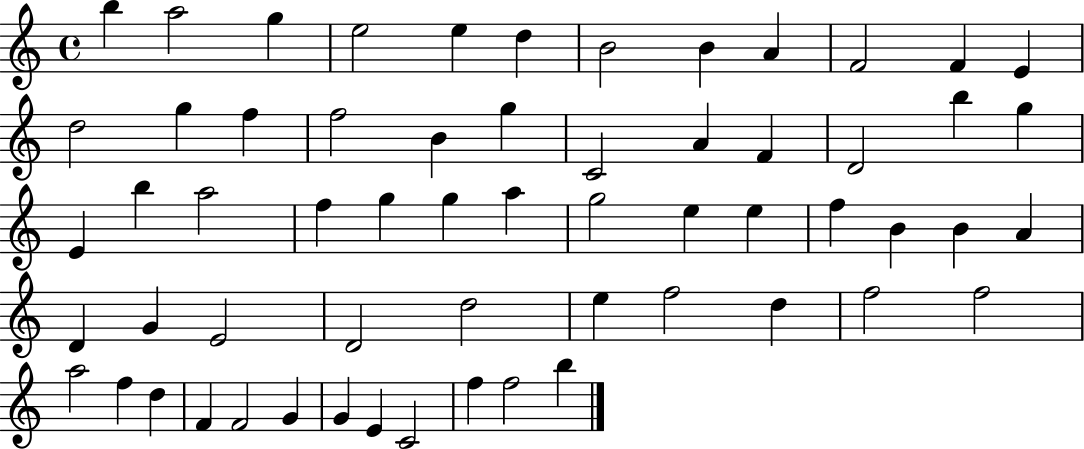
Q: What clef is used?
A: treble